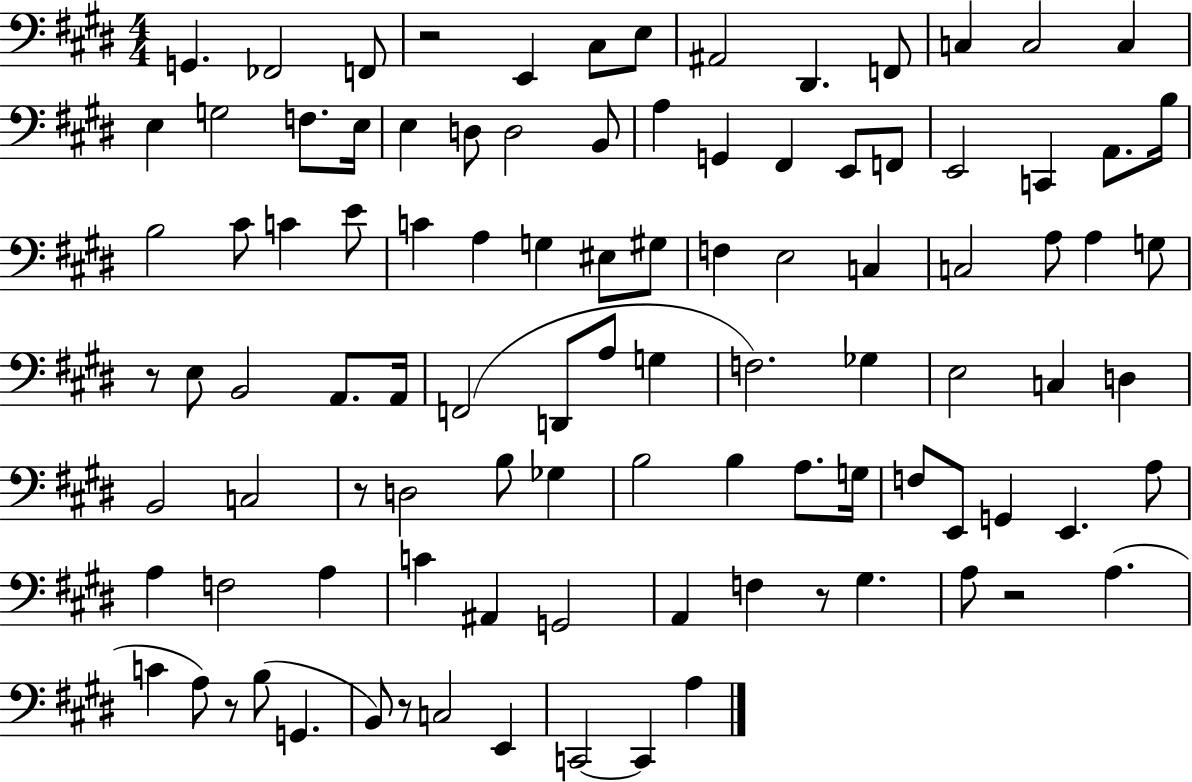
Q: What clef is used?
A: bass